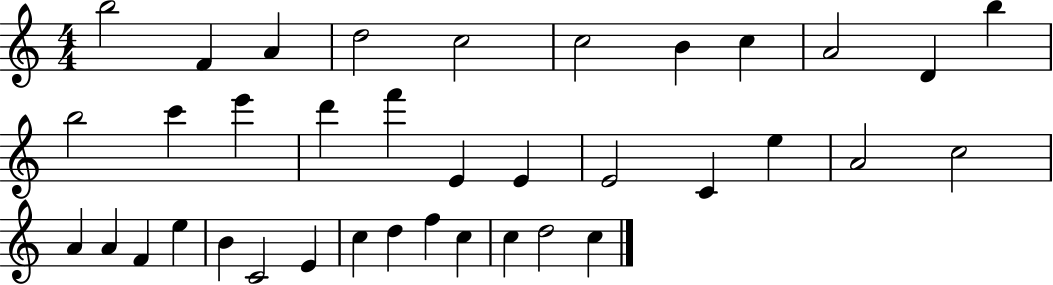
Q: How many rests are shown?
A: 0